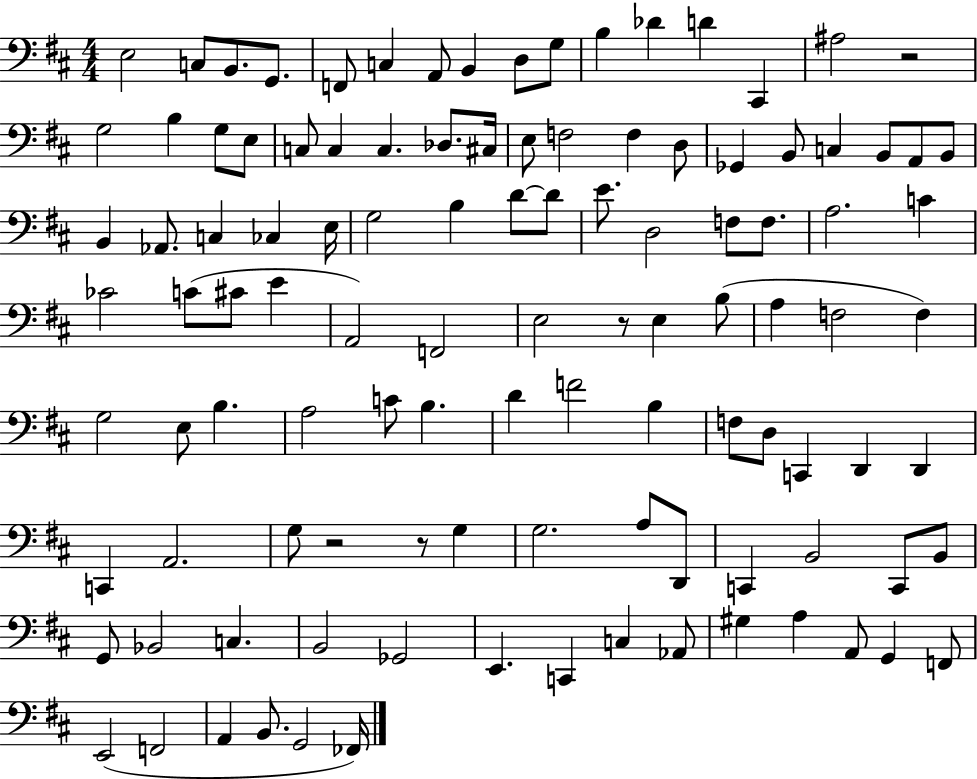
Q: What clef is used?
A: bass